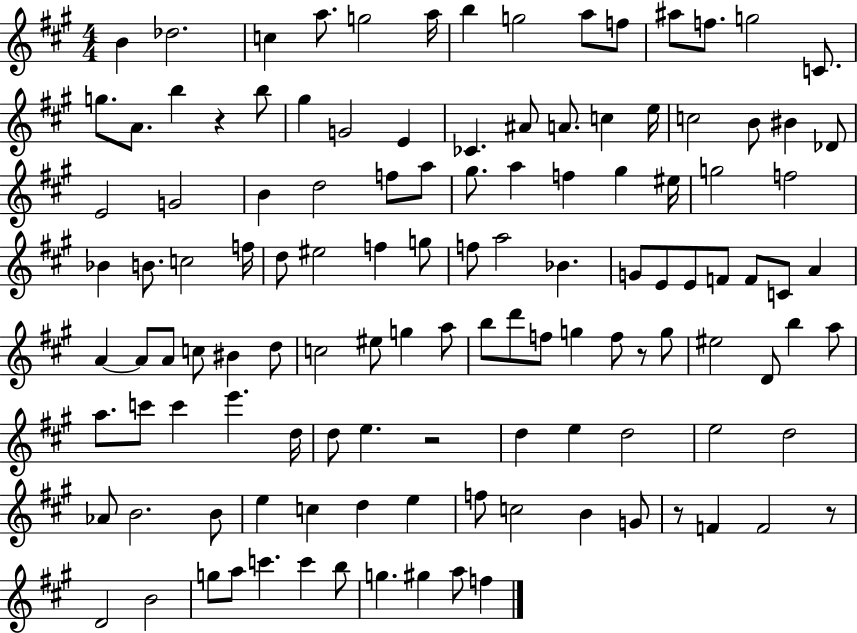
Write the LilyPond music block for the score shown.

{
  \clef treble
  \numericTimeSignature
  \time 4/4
  \key a \major
  b'4 des''2. | c''4 a''8. g''2 a''16 | b''4 g''2 a''8 f''8 | ais''8 f''8. g''2 c'8. | \break g''8. a'8. b''4 r4 b''8 | gis''4 g'2 e'4 | ces'4. ais'8 a'8. c''4 e''16 | c''2 b'8 bis'4 des'8 | \break e'2 g'2 | b'4 d''2 f''8 a''8 | gis''8. a''4 f''4 gis''4 eis''16 | g''2 f''2 | \break bes'4 b'8. c''2 f''16 | d''8 eis''2 f''4 g''8 | f''8 a''2 bes'4. | g'8 e'8 e'8 f'8 f'8 c'8 a'4 | \break a'4~ a'8 a'8 c''8 bis'4 d''8 | c''2 eis''8 g''4 a''8 | b''8 d'''8 f''8 g''4 f''8 r8 g''8 | eis''2 d'8 b''4 a''8 | \break a''8. c'''8 c'''4 e'''4. d''16 | d''8 e''4. r2 | d''4 e''4 d''2 | e''2 d''2 | \break aes'8 b'2. b'8 | e''4 c''4 d''4 e''4 | f''8 c''2 b'4 g'8 | r8 f'4 f'2 r8 | \break d'2 b'2 | g''8 a''8 c'''4. c'''4 b''8 | g''4. gis''4 a''8 f''4 | \bar "|."
}